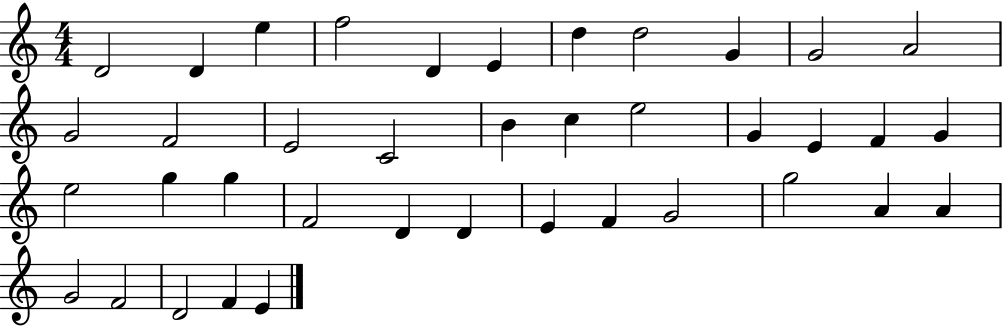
D4/h D4/q E5/q F5/h D4/q E4/q D5/q D5/h G4/q G4/h A4/h G4/h F4/h E4/h C4/h B4/q C5/q E5/h G4/q E4/q F4/q G4/q E5/h G5/q G5/q F4/h D4/q D4/q E4/q F4/q G4/h G5/h A4/q A4/q G4/h F4/h D4/h F4/q E4/q